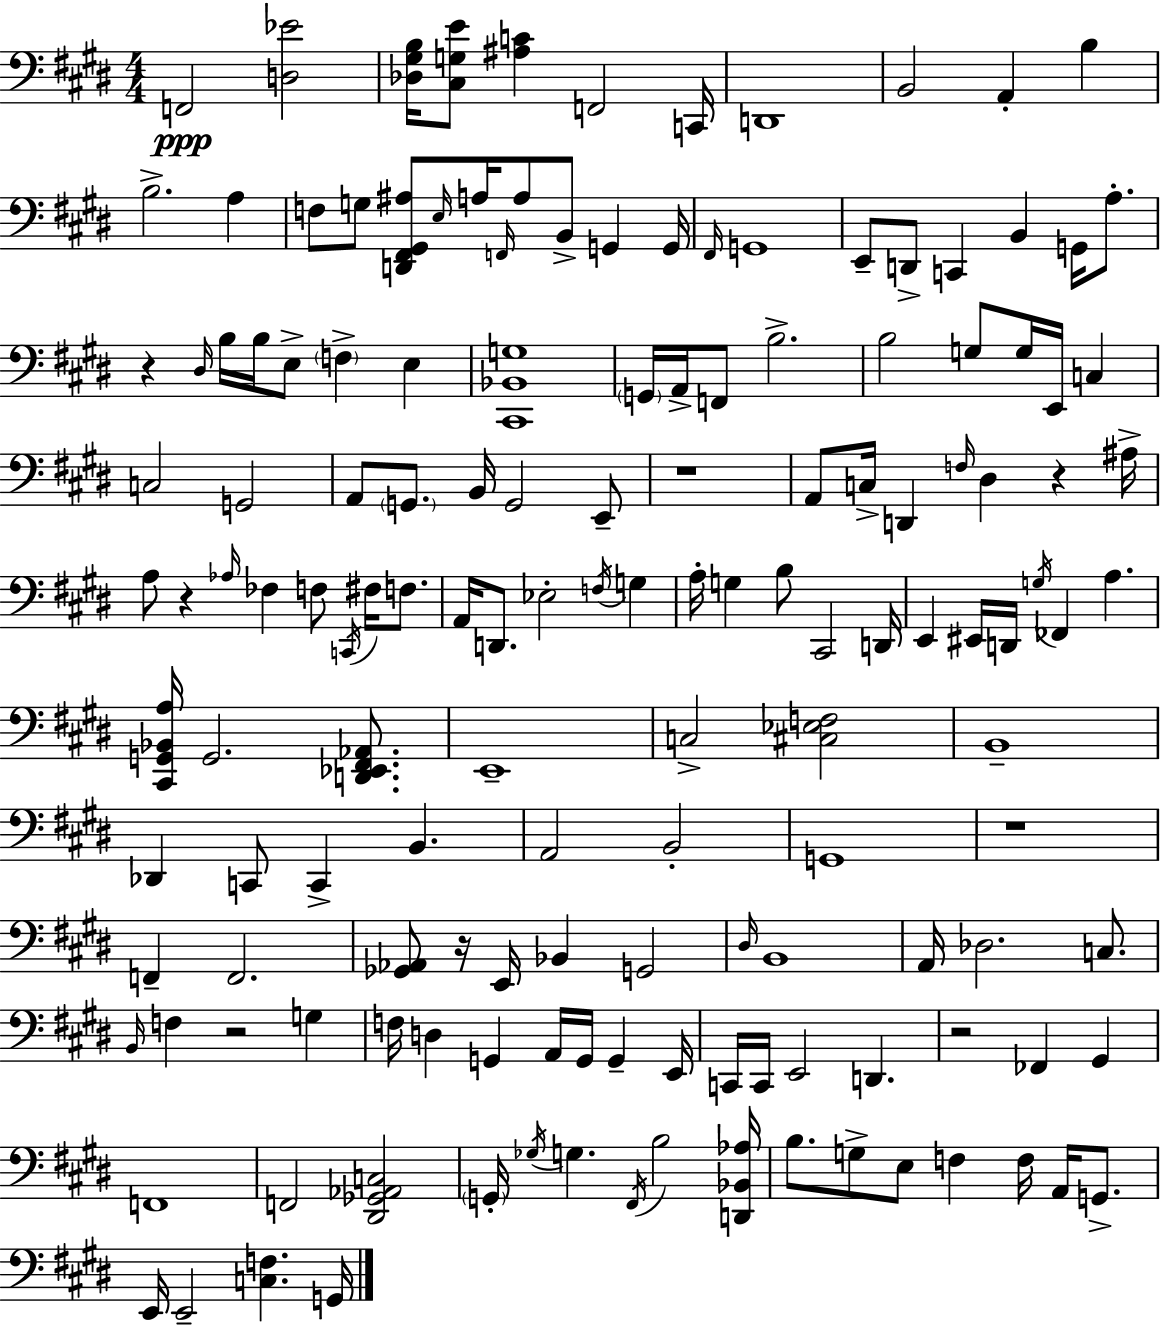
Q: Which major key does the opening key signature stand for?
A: E major